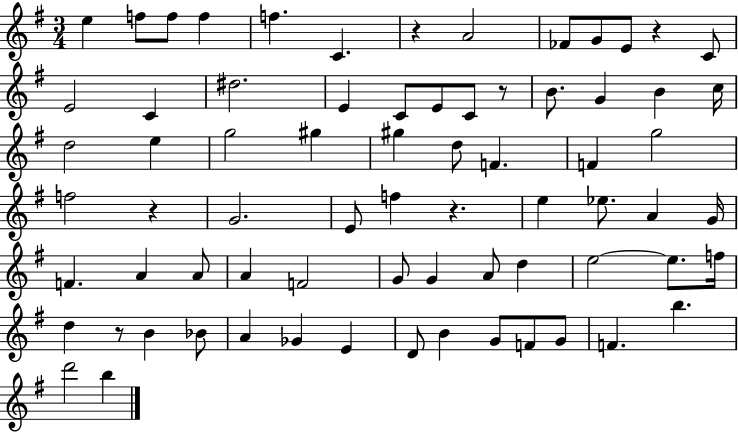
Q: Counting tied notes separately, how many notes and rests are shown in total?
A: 72